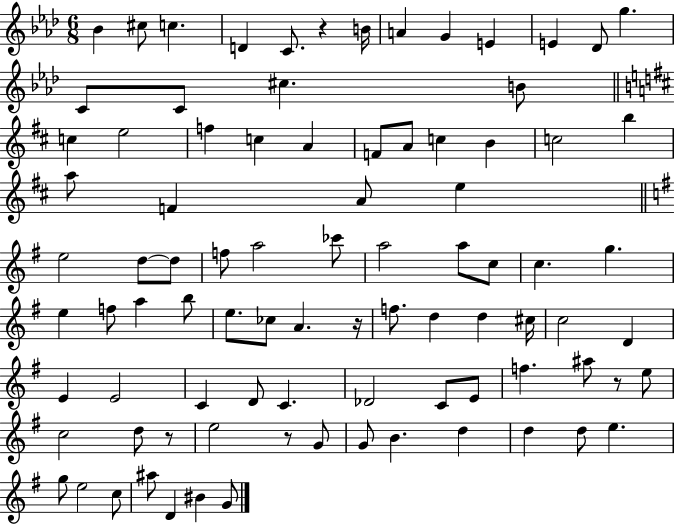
Bb4/q C#5/e C5/q. D4/q C4/e. R/q B4/s A4/q G4/q E4/q E4/q Db4/e G5/q. C4/e C4/e C#5/q. B4/e C5/q E5/h F5/q C5/q A4/q F4/e A4/e C5/q B4/q C5/h B5/q A5/e F4/q A4/e E5/q E5/h D5/e D5/e F5/e A5/h Cb6/e A5/h A5/e C5/e C5/q. G5/q. E5/q F5/e A5/q B5/e E5/e. Cb5/e A4/q. R/s F5/e. D5/q D5/q C#5/s C5/h D4/q E4/q E4/h C4/q D4/e C4/q. Db4/h C4/e E4/e F5/q. A#5/e R/e E5/e C5/h D5/e R/e E5/h R/e G4/e G4/e B4/q. D5/q D5/q D5/e E5/q. G5/e E5/h C5/e A#5/e D4/q B#4/q G4/e